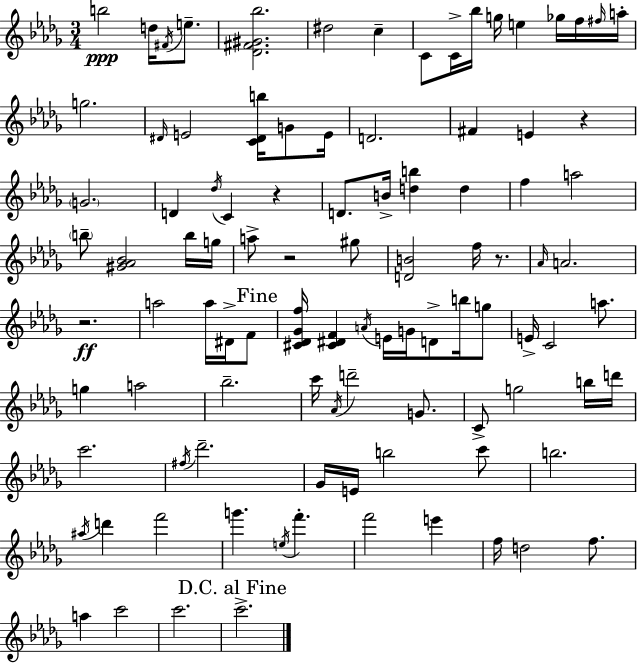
{
  \clef treble
  \numericTimeSignature
  \time 3/4
  \key bes \minor
  b''2\ppp d''16 \acciaccatura { fis'16 } e''8.-- | <des' fis' gis' bes''>2. | dis''2 c''4-- | c'8 c'16-> bes''16 g''16 e''4 ges''16 f''16 \grace { fis''16 } a''16-. | \break g''2. | \grace { dis'16 } e'2 <c' dis' b''>16 g'8 e'16 | d'2. | fis'4 e'4 r4 | \break \parenthesize g'2. | d'4 \acciaccatura { des''16 } c'4 r4 | d'8. b'16-> <d'' b''>4 d''4 | f''4 a''2 | \break \parenthesize b''8-- <gis' aes' bes'>2 b''16 g''16 | a''8-> r2 gis''8 | <d' b'>2 f''16 r8. | \grace { aes'16 } a'2. | \break r2.\ff | a''2 a''16 dis'16-> f'8 | \once \override Score.RehearsalMark.break-visibility = #begin-of-line-invisible \once \override Score.RehearsalMark.self-alignment-X = #RIGHT \mark "Fine" <cis' des' ges' f''>16 <cis' dis' f'>4 \acciaccatura { a'16 } e'16 g'16 d'8-> b''16 g''8 | e'16-> c'2 a''8. | \break g''4 a''2 | bes''2.-- | c'''16 \acciaccatura { aes'16 } d'''2-- g'8. | c'8-> g''2 b''16 d'''16 | \break c'''2. | \acciaccatura { fis''16 } des'''2.-- | ges'16 e'16 b''2 c'''8 | b''2. | \break \acciaccatura { ais''16 } d'''4 f'''2 | g'''4. \acciaccatura { e''16 } f'''4.-. | f'''2 e'''4 | f''16 d''2 f''8. | \break a''4 c'''2 | c'''2. | c'''2.-> | \once \override Score.RehearsalMark.break-visibility = #begin-of-line-invisible \once \override Score.RehearsalMark.self-alignment-X = #RIGHT \mark "D.C. al Fine" \bar "|."
}